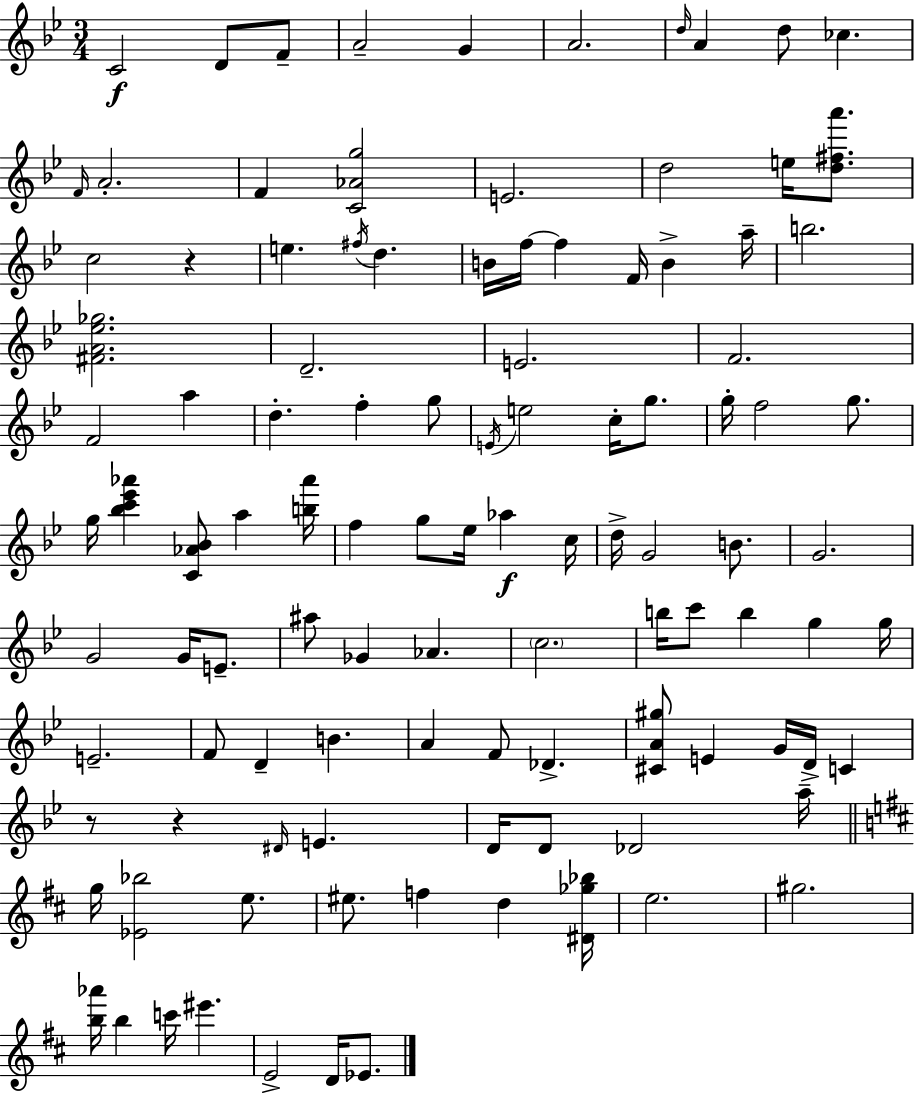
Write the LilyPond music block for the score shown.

{
  \clef treble
  \numericTimeSignature
  \time 3/4
  \key bes \major
  c'2\f d'8 f'8-- | a'2-- g'4 | a'2. | \grace { d''16 } a'4 d''8 ces''4. | \break \grace { f'16 } a'2.-. | f'4 <c' aes' g''>2 | e'2. | d''2 e''16 <d'' fis'' a'''>8. | \break c''2 r4 | e''4. \acciaccatura { fis''16 } d''4. | b'16 f''16~ f''4 f'16 b'4-> a''16-- | b''2. | \break <fis' a' ees'' ges''>2. | d'2.-- | e'2. | f'2. | \break f'2 a''4 | d''4.-. f''4-. g''8 | \acciaccatura { e'16 } e''2 c''16-. g''8. | g''16-. f''2 g''8. | \break g''16 <bes'' c''' ees''' aes'''>4 <c' aes' bes'>8 a''4 <b'' aes'''>16 | f''4 g''8 ees''16 aes''4\f c''16 | d''16-> g'2 b'8. | g'2. | \break g'2 g'16 e'8.-- | ais''8 ges'4 aes'4. | \parenthesize c''2. | b''16 c'''8 b''4 g''4 g''16 | \break e'2.-- | f'8 d'4-- b'4. | a'4 f'8 des'4.-> | <cis' a' gis''>8 e'4 g'16 d'16-> c'4 | \break r8 r4 \grace { dis'16 } e'4. | d'16 d'8 des'2 a''16-- | \bar "||" \break \key b \minor g''16 <ees' bes''>2 e''8. | eis''8. f''4 d''4 <dis' ges'' bes''>16 | e''2. | gis''2. | \break <b'' aes'''>16 b''4 c'''16 eis'''4. | e'2-> d'16 ees'8. | \bar "|."
}